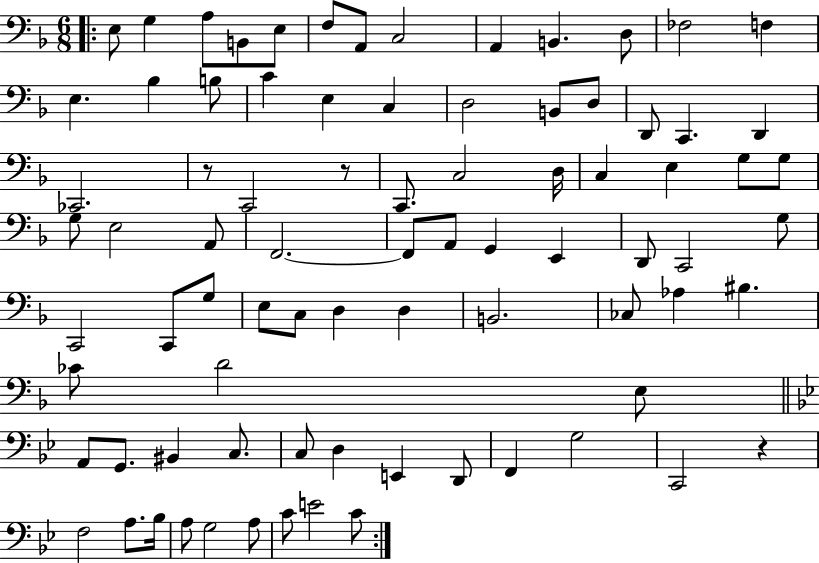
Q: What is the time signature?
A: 6/8